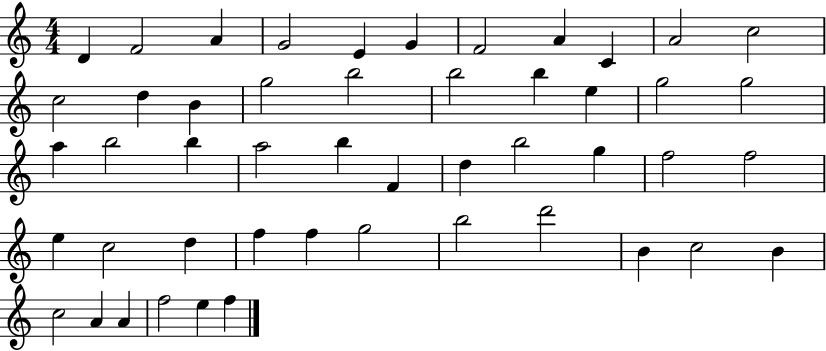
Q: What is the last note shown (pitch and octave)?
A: F5